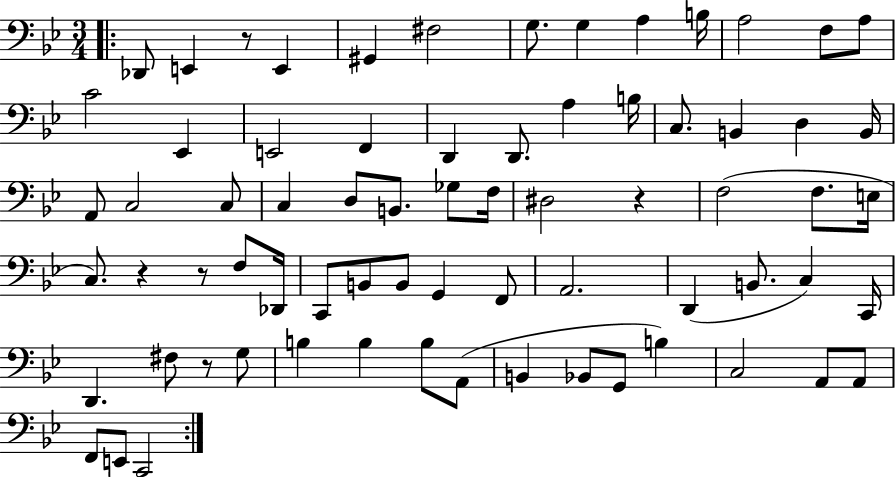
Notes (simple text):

Db2/e E2/q R/e E2/q G#2/q F#3/h G3/e. G3/q A3/q B3/s A3/h F3/e A3/e C4/h Eb2/q E2/h F2/q D2/q D2/e. A3/q B3/s C3/e. B2/q D3/q B2/s A2/e C3/h C3/e C3/q D3/e B2/e. Gb3/e F3/s D#3/h R/q F3/h F3/e. E3/s C3/e. R/q R/e F3/e Db2/s C2/e B2/e B2/e G2/q F2/e A2/h. D2/q B2/e. C3/q C2/s D2/q. F#3/e R/e G3/e B3/q B3/q B3/e A2/e B2/q Bb2/e G2/e B3/q C3/h A2/e A2/e F2/e E2/e C2/h